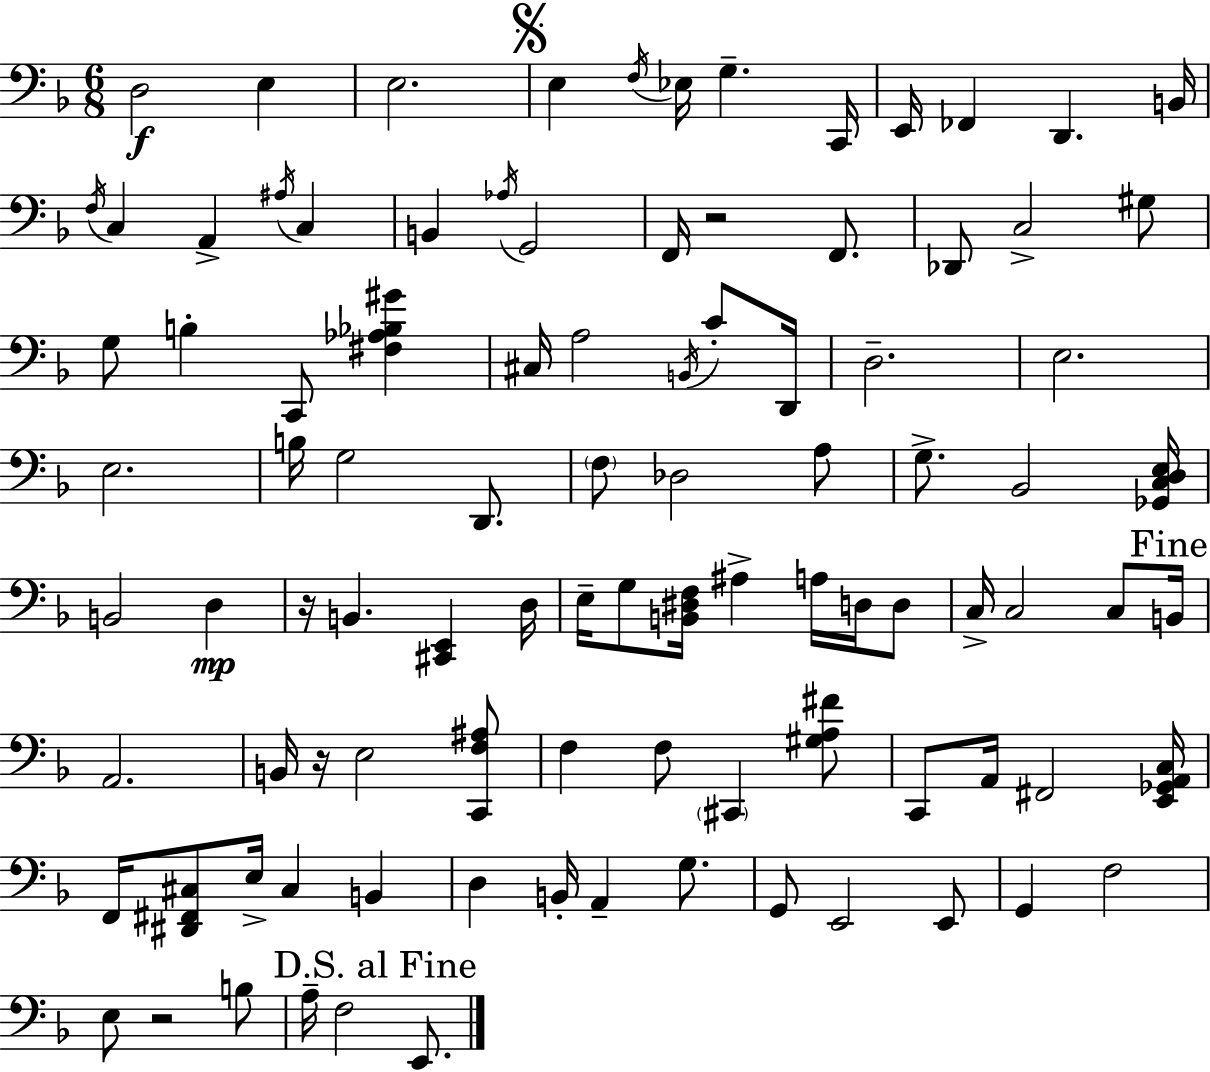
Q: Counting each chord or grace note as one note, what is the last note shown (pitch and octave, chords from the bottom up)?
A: E2